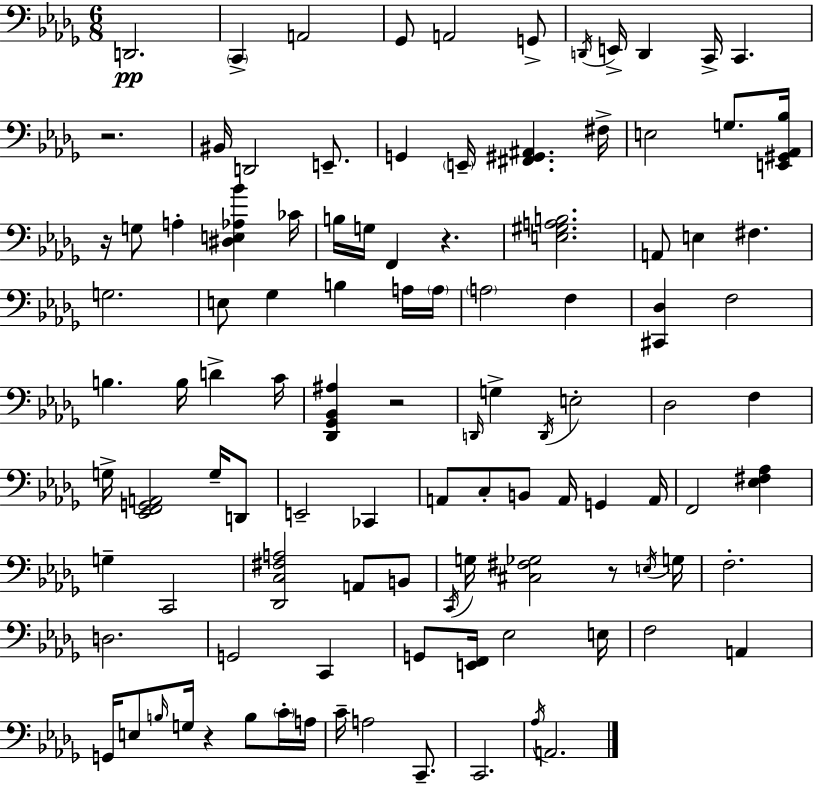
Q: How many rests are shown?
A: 6